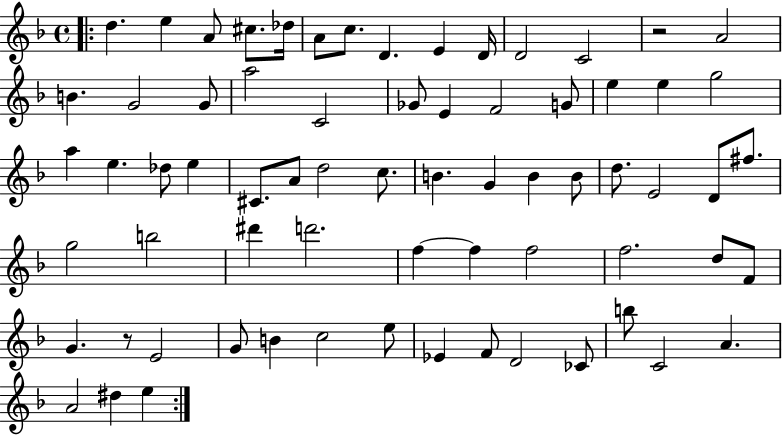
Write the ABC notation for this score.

X:1
T:
M:C
L:1/8
K:F
|: d3 e2 A ^c3/2 _d/2 | A c3/2 D3 E2 D/2 | D4 C4 | z4 A4 |
=B3 G4 G | a4 C4 | _G E2 F4 =G | e2 e2 g4 |
a2 e3 _d e2 | ^C3/2 A d4 =c3/2 | =B3 G2 =B2 =B | d3/2 E4 D ^f3/2 |
g4 =b4 | ^d'2 =d'6 | f2- f2 f4 | f6 d F |
G3 z E4 | G =B2 c4 e | _E2 F D4 _C | =b C4 A3 |
A4 ^d2 e2 :|